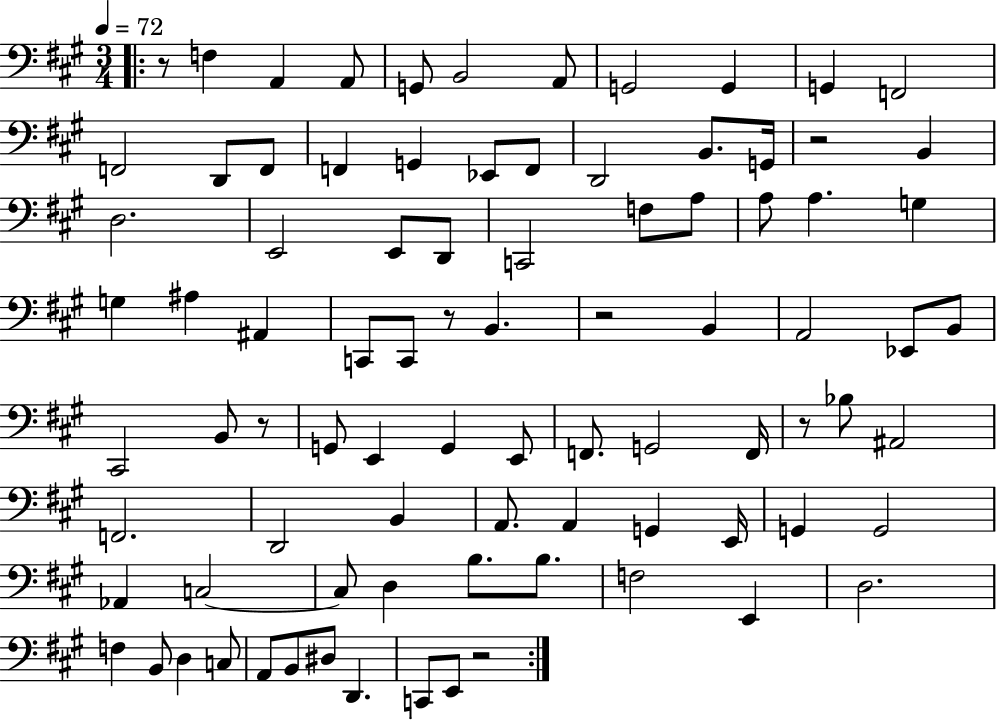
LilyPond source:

{
  \clef bass
  \numericTimeSignature
  \time 3/4
  \key a \major
  \tempo 4 = 72
  \repeat volta 2 { \bar ".|:" r8 f4 a,4 a,8 | g,8 b,2 a,8 | g,2 g,4 | g,4 f,2 | \break f,2 d,8 f,8 | f,4 g,4 ees,8 f,8 | d,2 b,8. g,16 | r2 b,4 | \break d2. | e,2 e,8 d,8 | c,2 f8 a8 | a8 a4. g4 | \break g4 ais4 ais,4 | c,8 c,8 r8 b,4. | r2 b,4 | a,2 ees,8 b,8 | \break cis,2 b,8 r8 | g,8 e,4 g,4 e,8 | f,8. g,2 f,16 | r8 bes8 ais,2 | \break f,2. | d,2 b,4 | a,8. a,4 g,4 e,16 | g,4 g,2 | \break aes,4 c2~ | c8 d4 b8. b8. | f2 e,4 | d2. | \break f4 b,8 d4 c8 | a,8 b,8 dis8 d,4. | c,8 e,8 r2 | }
}